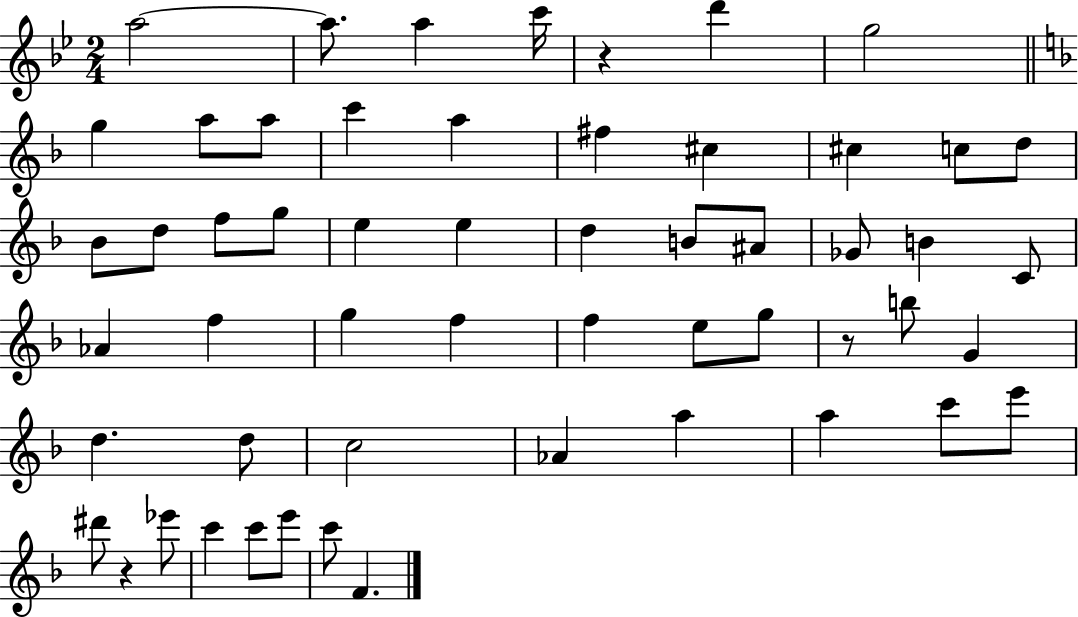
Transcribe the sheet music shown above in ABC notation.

X:1
T:
M:2/4
L:1/8
K:Bb
a4- | a3/2 a2 c'/2 | z2 d'2 | g4 ||
K:F
g2 a a | c'2 a2 | ^f2 ^c2 | ^c2 =c d |
B d f g | e2 e2 | d2 =B ^A | _G =B2 C |
_A2 f2 | g2 f2 | f2 e g | z =b G2 |
d3 d | c4 | _A2 =a2 | a2 c' e' |
^d' z2 _e' | c'2 c' e' | c' F3 |]